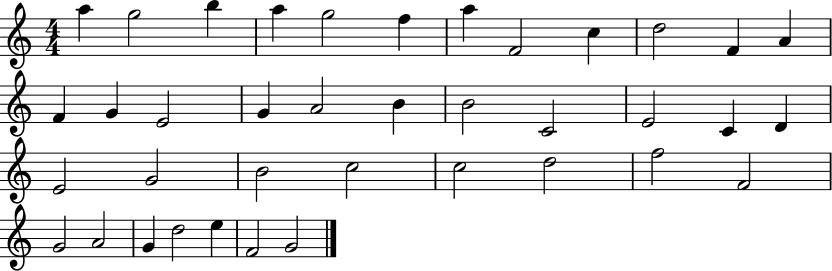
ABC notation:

X:1
T:
M:4/4
L:1/8
K:C
a2 g4 b2 | a2 g4 f2 | a2 F4 c2 | d4 F2 A2 |
F2 G2 E4 | G2 A4 B2 | B4 C4 | E4 C2 D2 |
E4 G4 | B4 c4 | c4 d4 | f4 F4 |
G4 A4 | G2 d4 e2 | F4 G4 |]